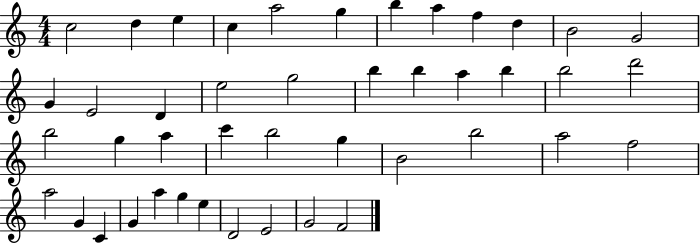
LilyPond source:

{
  \clef treble
  \numericTimeSignature
  \time 4/4
  \key c \major
  c''2 d''4 e''4 | c''4 a''2 g''4 | b''4 a''4 f''4 d''4 | b'2 g'2 | \break g'4 e'2 d'4 | e''2 g''2 | b''4 b''4 a''4 b''4 | b''2 d'''2 | \break b''2 g''4 a''4 | c'''4 b''2 g''4 | b'2 b''2 | a''2 f''2 | \break a''2 g'4 c'4 | g'4 a''4 g''4 e''4 | d'2 e'2 | g'2 f'2 | \break \bar "|."
}